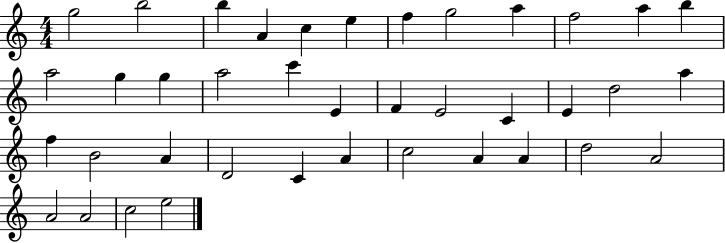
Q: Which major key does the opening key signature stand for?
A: C major